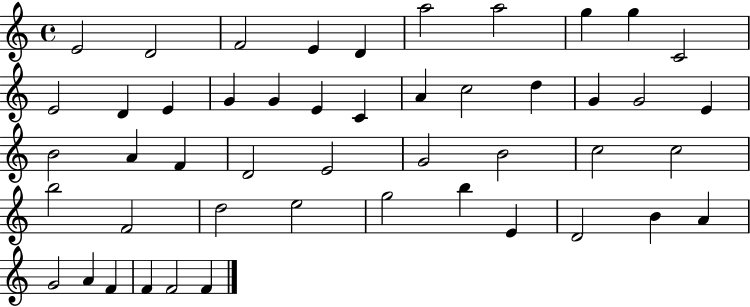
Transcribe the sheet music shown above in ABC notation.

X:1
T:
M:C
L:1/8
K:C
E4 D4 | F4 E2 D2 | a4 a4 | g2 g2 C4 |
E4 D2 E2 | G2 G2 E2 C2 | A2 c4 d2 | G2 G4 E2 |
B4 A2 F2 | D4 E4 | G4 B4 | c4 c4 |
b4 F4 | d4 e4 | g4 b2 E2 | D4 B2 A2 |
G4 A2 F2 | F2 F4 F2 |]